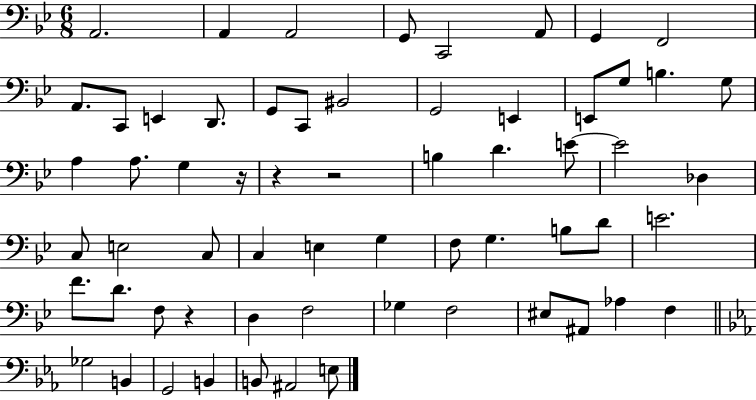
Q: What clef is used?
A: bass